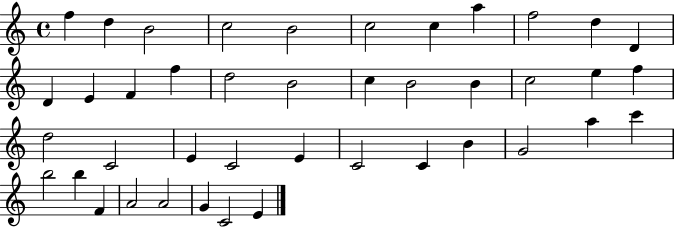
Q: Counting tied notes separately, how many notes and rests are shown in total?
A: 42